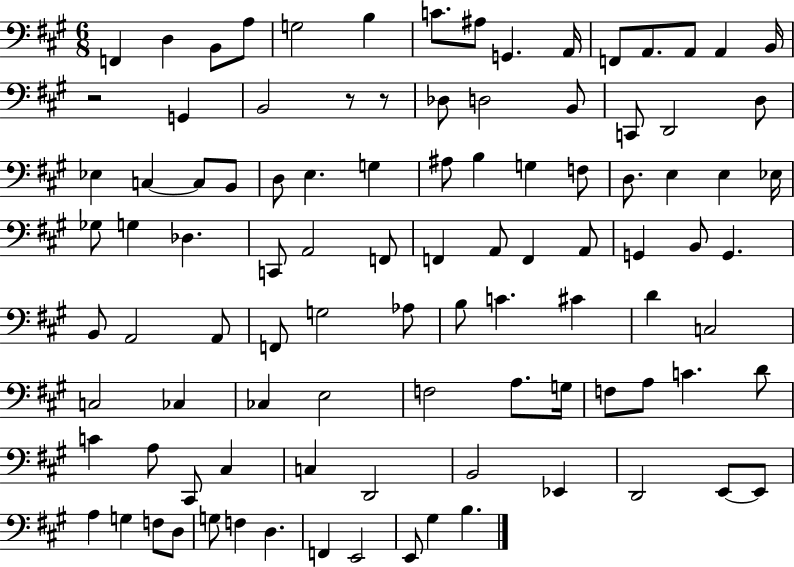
F2/q D3/q B2/e A3/e G3/h B3/q C4/e. A#3/e G2/q. A2/s F2/e A2/e. A2/e A2/q B2/s R/h G2/q B2/h R/e R/e Db3/e D3/h B2/e C2/e D2/h D3/e Eb3/q C3/q C3/e B2/e D3/e E3/q. G3/q A#3/e B3/q G3/q F3/e D3/e. E3/q E3/q Eb3/s Gb3/e G3/q Db3/q. C2/e A2/h F2/e F2/q A2/e F2/q A2/e G2/q B2/e G2/q. B2/e A2/h A2/e F2/e G3/h Ab3/e B3/e C4/q. C#4/q D4/q C3/h C3/h Cb3/q Cb3/q E3/h F3/h A3/e. G3/s F3/e A3/e C4/q. D4/e C4/q A3/e C#2/e C#3/q C3/q D2/h B2/h Eb2/q D2/h E2/e E2/e A3/q G3/q F3/e D3/e G3/e F3/q D3/q. F2/q E2/h E2/e G#3/q B3/q.